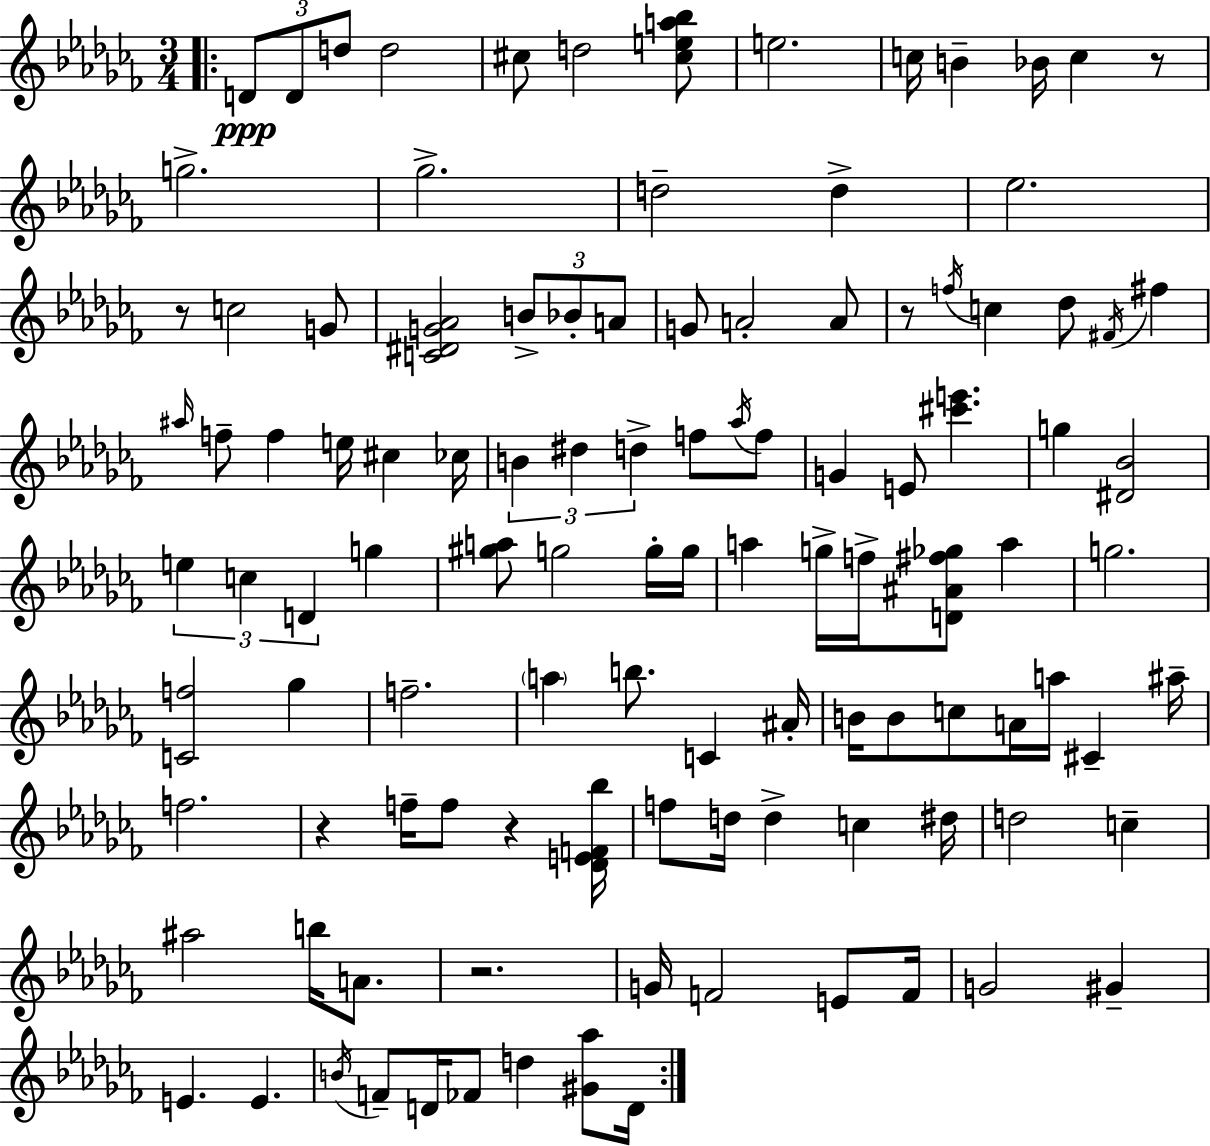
{
  \clef treble
  \numericTimeSignature
  \time 3/4
  \key aes \minor
  \repeat volta 2 { \bar ".|:" \tuplet 3/2 { d'8\ppp d'8 d''8 } d''2 | cis''8 d''2 <cis'' e'' a'' bes''>8 | e''2. | c''16 b'4-- bes'16 c''4 r8 | \break g''2.-> | ges''2.-> | d''2-- d''4-> | ees''2. | \break r8 c''2 g'8 | <c' dis' g' aes'>2 \tuplet 3/2 { b'8-> bes'8-. a'8 } | g'8 a'2-. a'8 | r8 \acciaccatura { f''16 } c''4 des''8 \acciaccatura { fis'16 } fis''4 | \break \grace { ais''16 } f''8-- f''4 e''16 cis''4 ces''16 | \tuplet 3/2 { b'4 dis''4 d''4-> } f''8 \acciaccatura { aes''16 } f''8 | g'4 e'8 <cis''' e'''>4. | g''4 <dis' bes'>2 | \break \tuplet 3/2 { e''4 c''4 d'4 } g''4 | <gis'' a''>8 g''2 g''16-. g''16 | a''4 g''16-> f''16-> <d' ais' fis'' ges''>8 a''4 | g''2. | \break <c' f''>2 ges''4 | f''2.-- | \parenthesize a''4 b''8. c'4 ais'16-. | b'16 b'8 c''8 a'16 a''16 cis'4-- ais''16-- | \break f''2. | r4 f''16-- f''8 r4 <des' e' f' bes''>16 | f''8 d''16 d''4-> c''4 dis''16 | d''2 c''4-- | \break ais''2 b''16 a'8. | r2. | g'16 f'2 e'8 f'16 | g'2 gis'4-- | \break e'4. e'4. | \acciaccatura { b'16 } f'8-- d'16 fes'8 d''4 <gis' aes''>8 d'16 | }
}